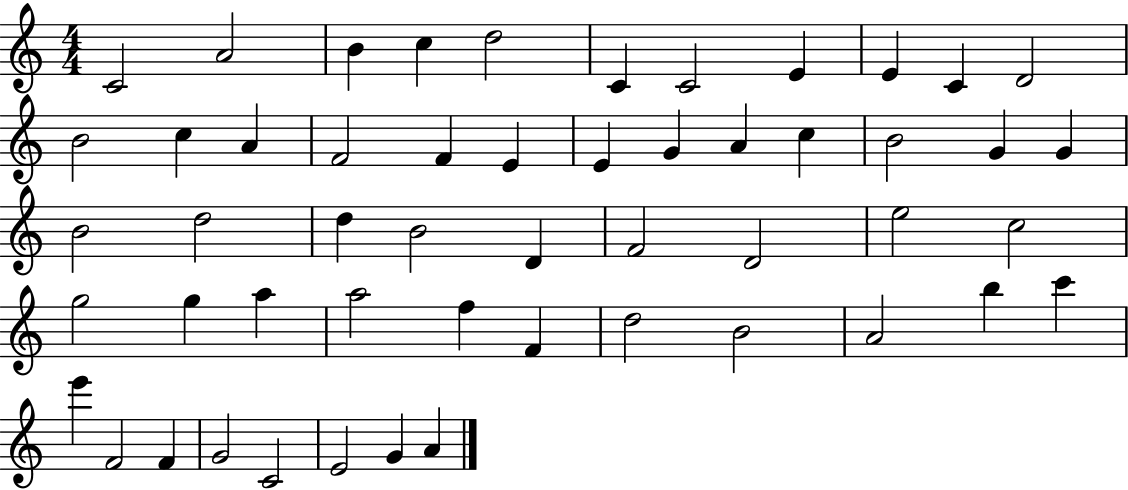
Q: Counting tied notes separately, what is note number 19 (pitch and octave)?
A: G4